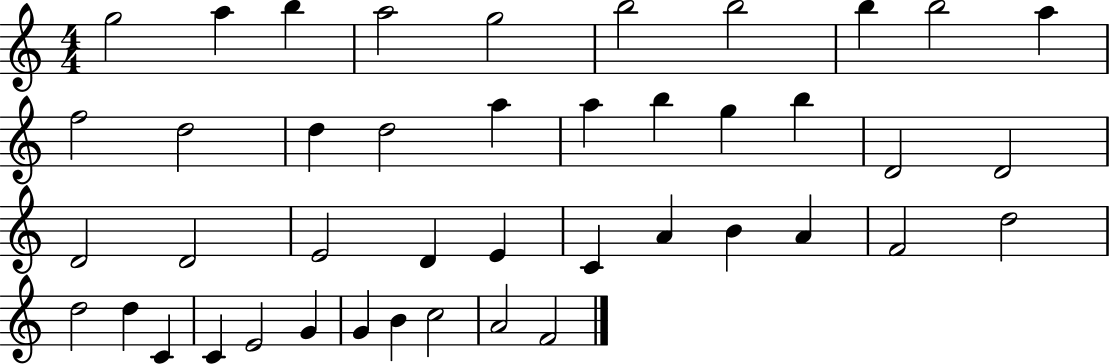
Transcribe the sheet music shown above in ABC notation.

X:1
T:
M:4/4
L:1/8
K:C
g4 a2 b2 | a4 g4 | b4 b4 | b2 b4 a2 |
f4 d4 | d2 d4 a2 | a2 b2 g2 b2 | D4 D4 |
D4 D4 | E4 D2 E2 | C2 A2 B2 A2 | F4 d4 |
d4 d2 C2 | C2 E4 G2 | G2 B2 c4 | A4 F4 |]